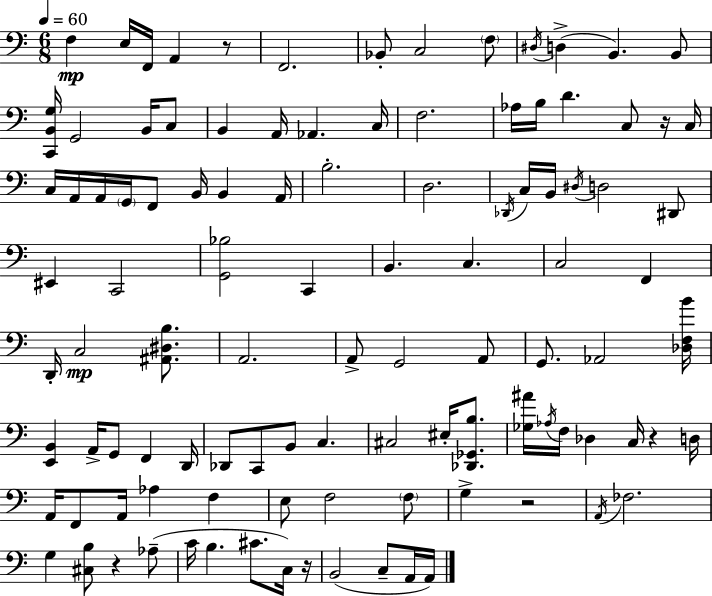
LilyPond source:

{
  \clef bass
  \numericTimeSignature
  \time 6/8
  \key a \minor
  \tempo 4 = 60
  f4\mp e16 f,16 a,4 r8 | f,2. | bes,8-. c2 \parenthesize f8 | \acciaccatura { dis16 }( d4-> b,4.) b,8 | \break <c, b, g>16 g,2 b,16 c8 | b,4 a,16 aes,4. c16 | f2. | aes16 b16 d'4. c8 r16 c16 | \break c16 a,16 a,16 \parenthesize g,16 f,8 b,16 b,4 a,16 | b2.-. | d2. | \acciaccatura { des,16 } c16 b,16 \acciaccatura { dis16 } d2 dis,8 | \break eis,4 c,2 | <g, bes>2 c,4 | b,4. c4. | c2 f,4 | \break d,16-. c2\mp <ais, dis b>8. | a,2. | a,8-> g,2 a,8 | g,8. aes,2 <des f b'>16 | \break <e, b,>4 a,16-> g,8 f,4 d,16 | des,8 c,8 b,8 c4. | cis2 eis16-. <des, ges, b>8. | <ges ais'>16 \acciaccatura { aes16 } f16 des4 c16 r4 d16 | \break a,16 f,8 a,16 aes4 f4 | e8 f2 \parenthesize f8 | g4-> r2 | \acciaccatura { a,16 } fes2. | \break g4 <cis b>8 r4 aes8--( | c'16 b4. cis'8. c16) r16 | b,2( c8-- a,16 a,16) | \bar "|."
}